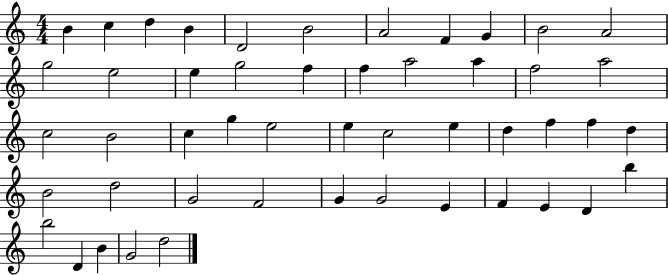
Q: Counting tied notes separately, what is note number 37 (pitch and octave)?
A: F4